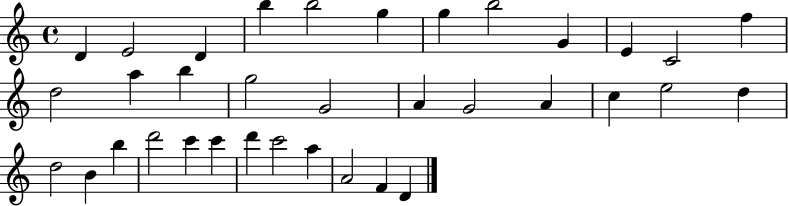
D4/q E4/h D4/q B5/q B5/h G5/q G5/q B5/h G4/q E4/q C4/h F5/q D5/h A5/q B5/q G5/h G4/h A4/q G4/h A4/q C5/q E5/h D5/q D5/h B4/q B5/q D6/h C6/q C6/q D6/q C6/h A5/q A4/h F4/q D4/q